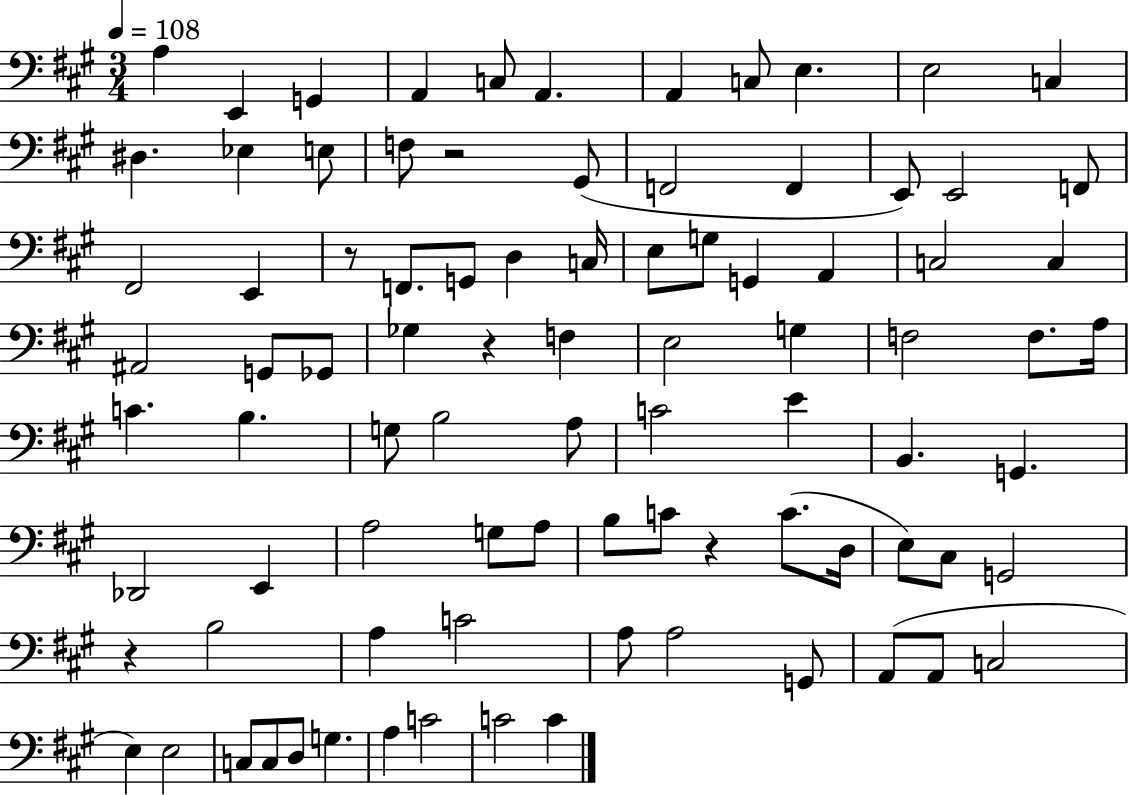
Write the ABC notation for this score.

X:1
T:
M:3/4
L:1/8
Q:1/4=108
K:A clef=bass
A,2 E,,2 =G,,2 | A,,2 =C, A,,3 | A,,2 =C, E,3 | E,4 =C,2 |
^D,3 _E,2 =E, | =F, z4 (G,, | =F,,4 =F,,2 | E,,) E,,4 =F,, |
F,,4 E,,2 | z =F,,3/2 =G,, D,2 =C,/2 | E, =G, =G,,2 A,,2 | =C,4 =C,2 |
^A,,4 =G,, _G,, | _G,2 z2 =F,2 | E,4 =G,2 | =F,4 =F,3/2 A,/2 |
=C3 B,3 | =G, B,4 A, | =C4 E2 | B,,3 =G,,3 |
_D,,4 E,,2 | A,4 =G, A, | B, =C z2 (=C3/2 D,/2 | E,) C, =G,,4 |
z2 B,4 | A,2 =C4 | A, A,4 =G,, | (A,, A,, =C,4 |
E,2) E,4 | =C, =C, D, =G,3 | A,2 =C4 | =C4 =C2 |]